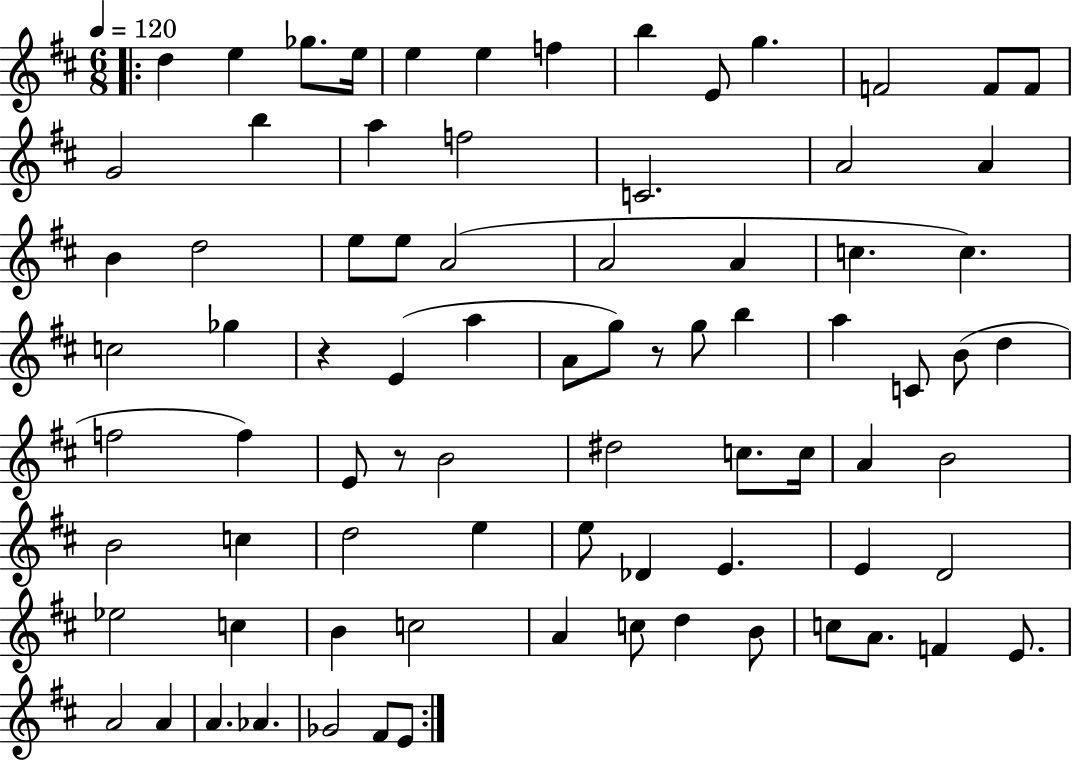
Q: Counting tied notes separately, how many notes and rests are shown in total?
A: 81